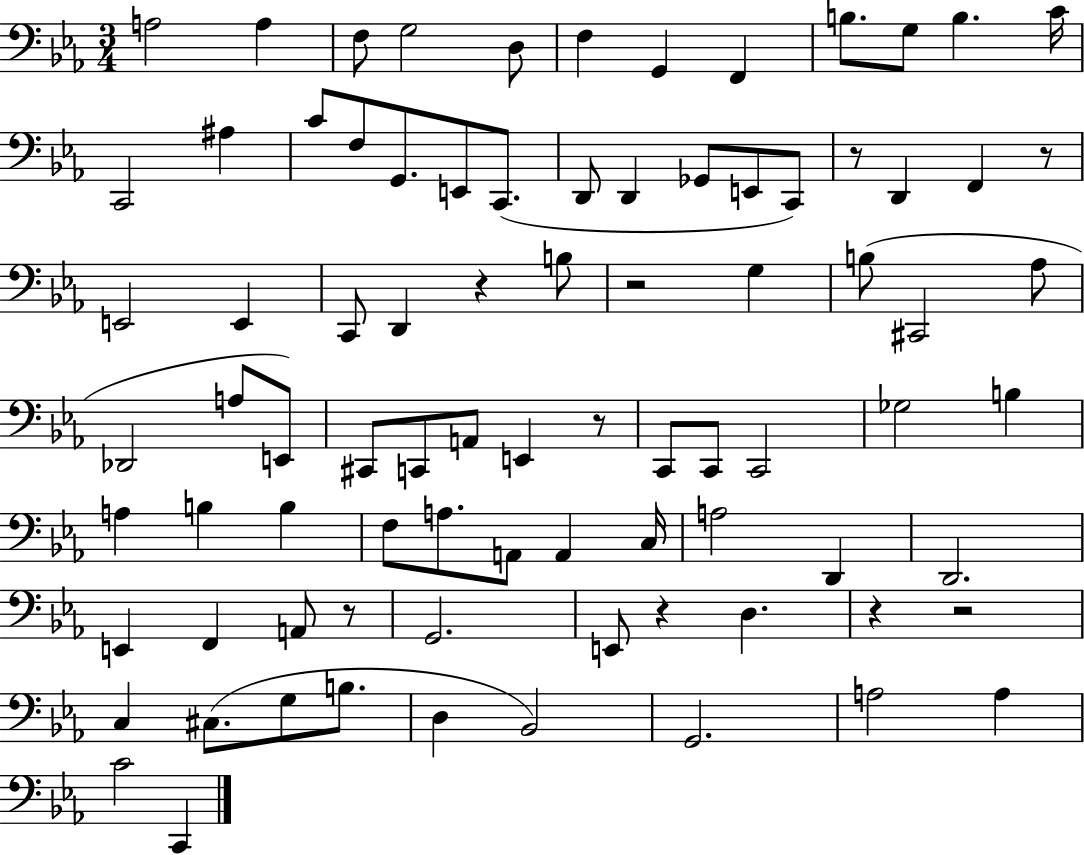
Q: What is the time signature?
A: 3/4